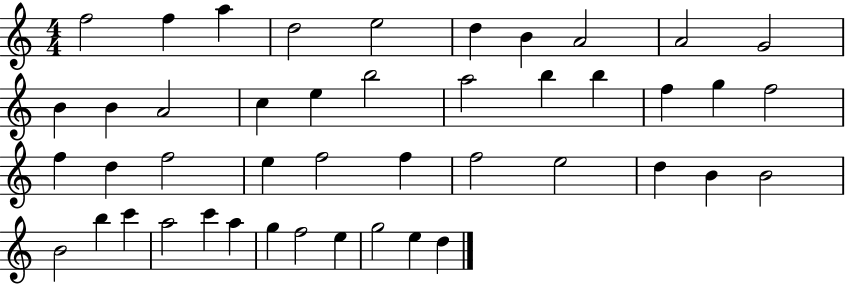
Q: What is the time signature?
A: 4/4